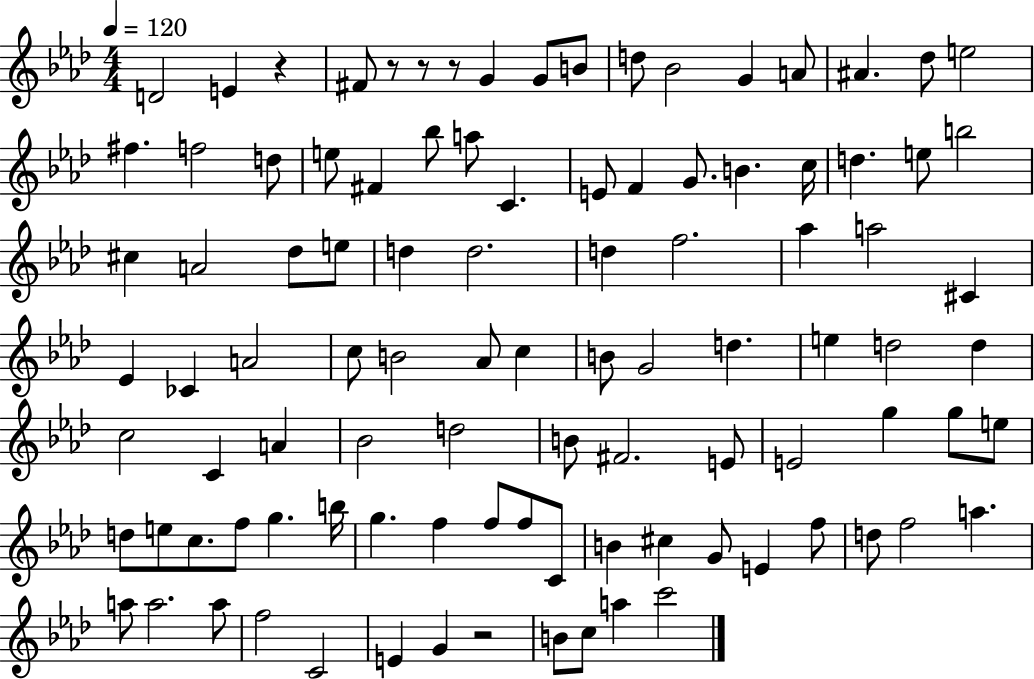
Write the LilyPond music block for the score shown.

{
  \clef treble
  \numericTimeSignature
  \time 4/4
  \key aes \major
  \tempo 4 = 120
  d'2 e'4 r4 | fis'8 r8 r8 r8 g'4 g'8 b'8 | d''8 bes'2 g'4 a'8 | ais'4. des''8 e''2 | \break fis''4. f''2 d''8 | e''8 fis'4 bes''8 a''8 c'4. | e'8 f'4 g'8. b'4. c''16 | d''4. e''8 b''2 | \break cis''4 a'2 des''8 e''8 | d''4 d''2. | d''4 f''2. | aes''4 a''2 cis'4 | \break ees'4 ces'4 a'2 | c''8 b'2 aes'8 c''4 | b'8 g'2 d''4. | e''4 d''2 d''4 | \break c''2 c'4 a'4 | bes'2 d''2 | b'8 fis'2. e'8 | e'2 g''4 g''8 e''8 | \break d''8 e''8 c''8. f''8 g''4. b''16 | g''4. f''4 f''8 f''8 c'8 | b'4 cis''4 g'8 e'4 f''8 | d''8 f''2 a''4. | \break a''8 a''2. a''8 | f''2 c'2 | e'4 g'4 r2 | b'8 c''8 a''4 c'''2 | \break \bar "|."
}